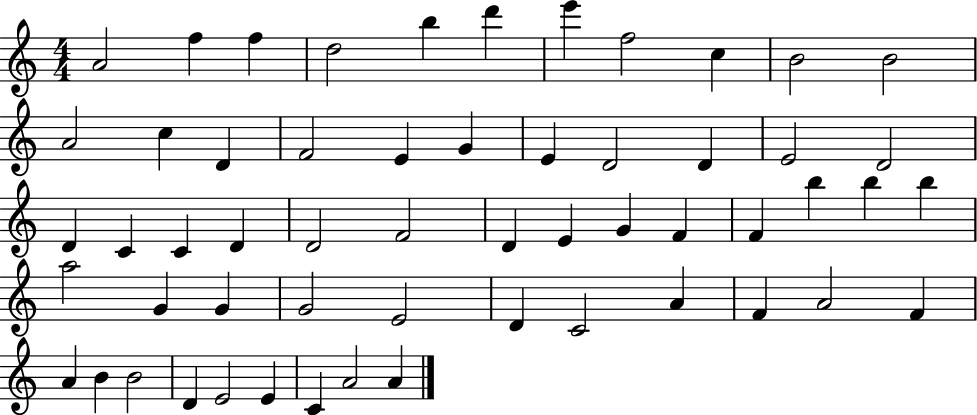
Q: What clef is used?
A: treble